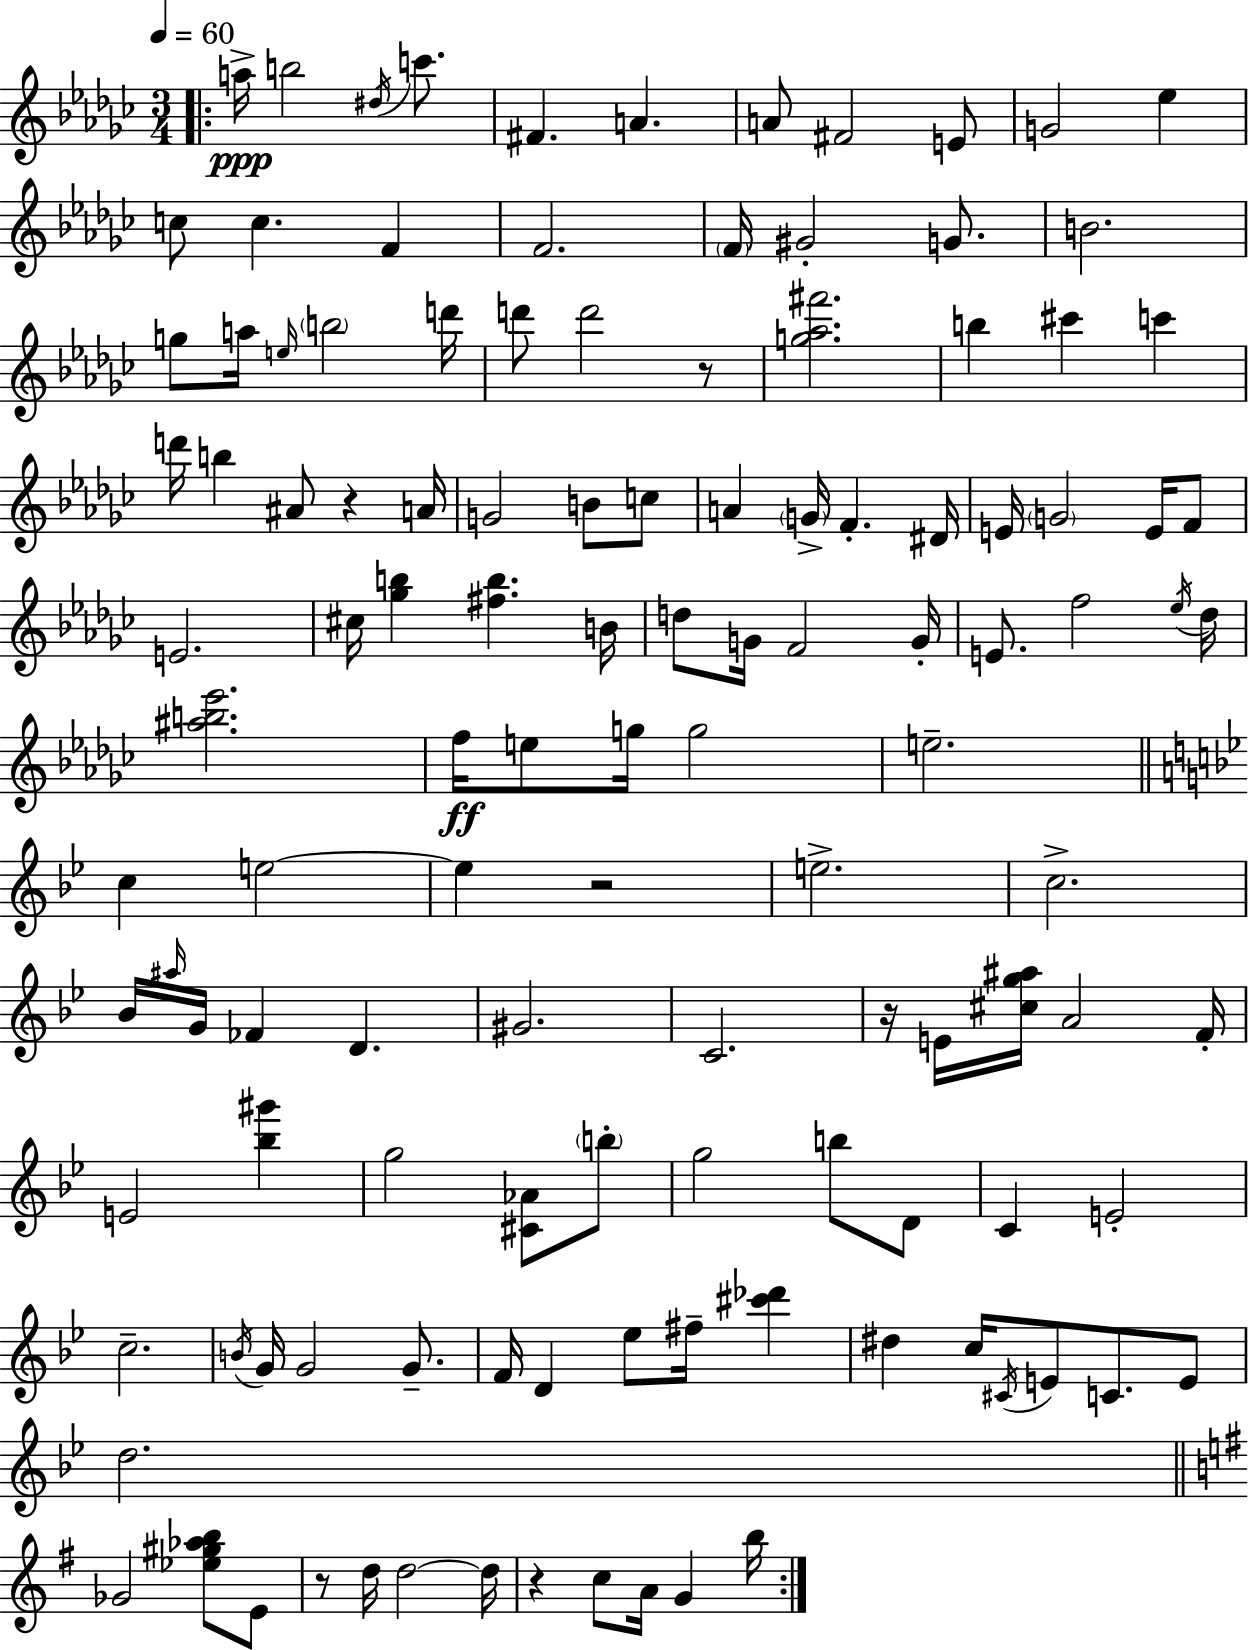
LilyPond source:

{
  \clef treble
  \numericTimeSignature
  \time 3/4
  \key ees \minor
  \tempo 4 = 60
  \repeat volta 2 { \bar ".|:" a''16->\ppp b''2 \acciaccatura { dis''16 } c'''8. | fis'4. a'4. | a'8 fis'2 e'8 | g'2 ees''4 | \break c''8 c''4. f'4 | f'2. | \parenthesize f'16 gis'2-. g'8. | b'2. | \break g''8 a''16 \grace { e''16 } \parenthesize b''2 d'''16 | d'''8 d'''2 r8 | <g'' aes'' fis'''>2. | b''4 cis'''4 c'''4 | \break d'''16 b''4 ais'8 r4 a'16 | g'2 b'8 c''8 | a'4 \parenthesize g'16-> f'4.-. dis'16 | e'16 \parenthesize g'2 e'16 f'8 | \break e'2. | cis''16 <ges'' b''>4 <fis'' b''>4. b'16 | d''8 g'16 f'2 g'16-. | e'8. f''2 \acciaccatura { ees''16 } des''16 | \break <ais'' b'' ees'''>2. | f''16\ff e''8 g''16 g''2 | e''2.-- | \bar "||" \break \key g \minor c''4 e''2~ | e''4 r2 | e''2.-> | c''2.-> | \break bes'16 \grace { ais''16 } g'16 fes'4 d'4. | gis'2. | c'2. | r16 e'16 <cis'' g'' ais''>16 a'2 f'16-. | \break e'2 <bes'' gis'''>4 | g''2 <cis' aes'>8 \parenthesize b''8-. | g''2 b''8 d'8 | c'4 e'2-. | \break c''2.-- | \acciaccatura { b'16 } g'16 g'2 g'8.-- | f'16 d'4 ees''8 fis''16-- <cis''' des'''>4 | dis''4 c''16 \acciaccatura { cis'16 } e'8 c'8. e'8 | \break d''2. | \bar "||" \break \key g \major ges'2 <ees'' gis'' aes'' b''>8 e'8 | r8 d''16 d''2~ d''16 | r4 c''8 a'16 g'4 b''16 | }
}